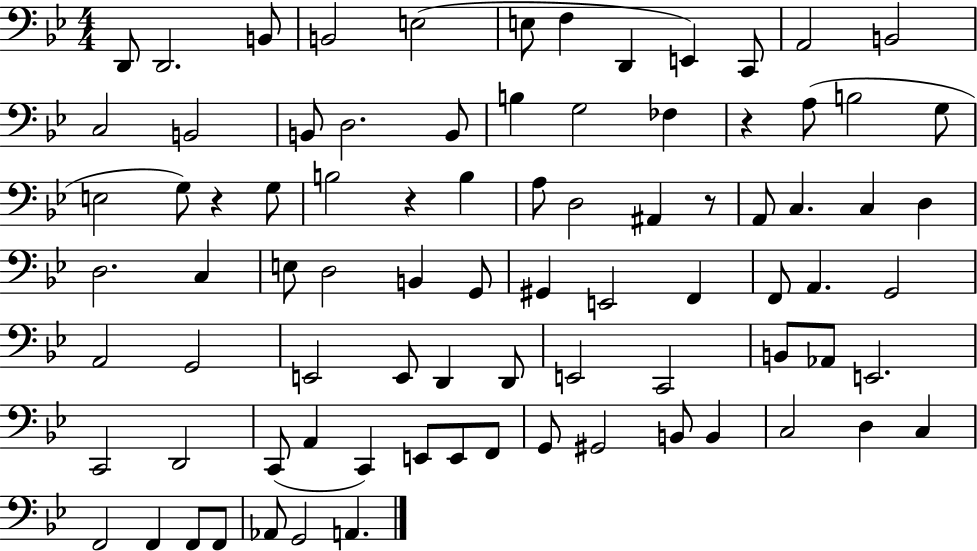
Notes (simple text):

D2/e D2/h. B2/e B2/h E3/h E3/e F3/q D2/q E2/q C2/e A2/h B2/h C3/h B2/h B2/e D3/h. B2/e B3/q G3/h Fb3/q R/q A3/e B3/h G3/e E3/h G3/e R/q G3/e B3/h R/q B3/q A3/e D3/h A#2/q R/e A2/e C3/q. C3/q D3/q D3/h. C3/q E3/e D3/h B2/q G2/e G#2/q E2/h F2/q F2/e A2/q. G2/h A2/h G2/h E2/h E2/e D2/q D2/e E2/h C2/h B2/e Ab2/e E2/h. C2/h D2/h C2/e A2/q C2/q E2/e E2/e F2/e G2/e G#2/h B2/e B2/q C3/h D3/q C3/q F2/h F2/q F2/e F2/e Ab2/e G2/h A2/q.